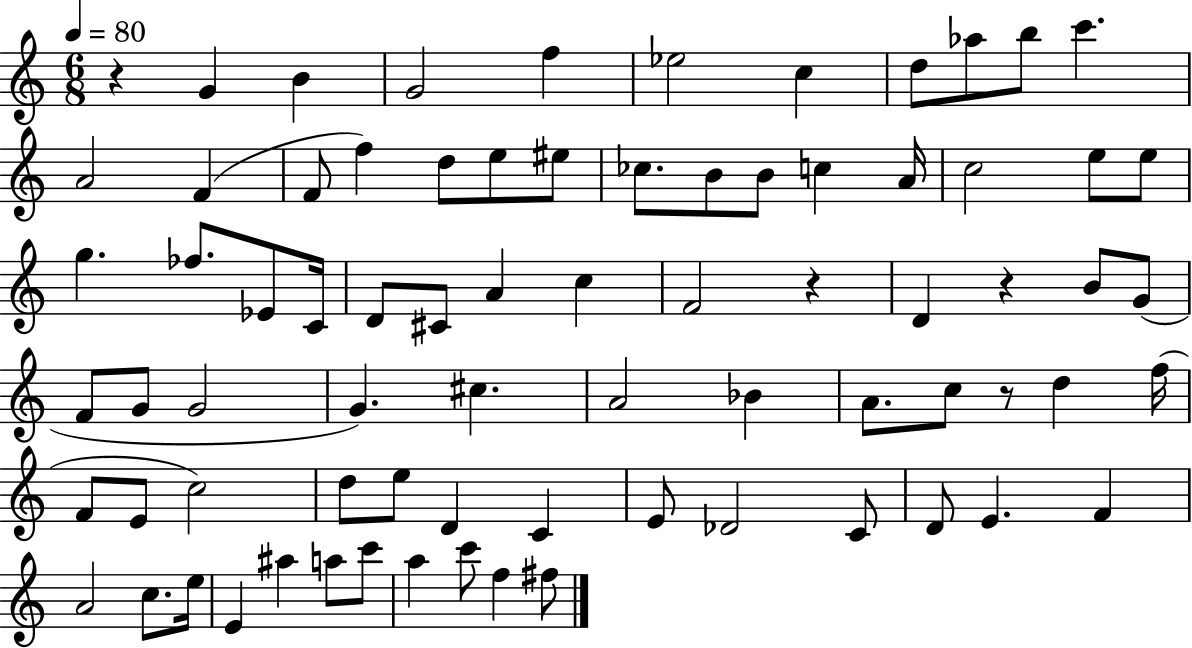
X:1
T:
M:6/8
L:1/8
Q:1/4=80
K:C
z2 G2 B2 | G4 f2 | _e4 c2 | d _a b c'3 |
A4 (F2 | F f2) d e ^e | _c3/2 B B =c2 A/2 | c4 e e |
g3 _f3/2 _E C/2 | D ^C A2 =c2 | F4 z2 | D2 z2 B (G |
F G G4 | G3) ^c3 | A4 _B2 | A3/2 c z d2 (f/2 |
F E c4) | d e D2 C2 | E _D4 C | D E3 F2 |
A4 c3/2 e/2 | E2 ^a2 =a c' | a2 c' f2 ^f |]